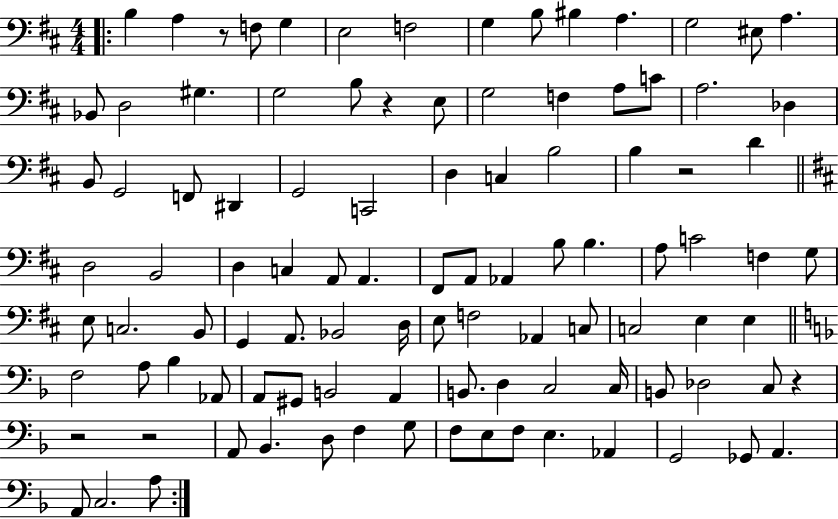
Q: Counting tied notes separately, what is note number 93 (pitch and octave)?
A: A2